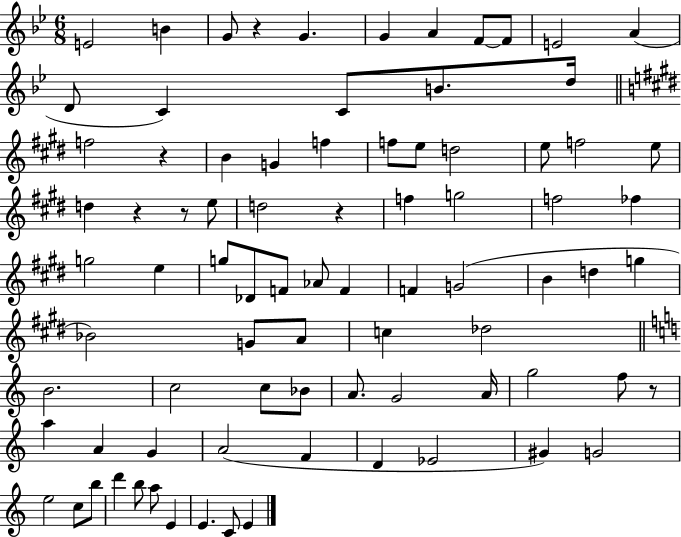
X:1
T:
M:6/8
L:1/8
K:Bb
=E4 =B2 | G z2 G3 | G2 A2 F- F | =E4 (A2 |
D C2) C =B3/2 d/2 ||
K:E
=f4 z2 | B2 =G2 =f2 | =f e =d4 | e =f4 e |
=d2 z2 z e | =d4 z2 | =f2 =g4 | =f4 _f2 |
=g4 e2 | =g _D =F _A =F2 | =F2 (=G4 | B2 =d2 =g2 |
_B4) =G A | =c2 _d4 ||
K:Am
B6 | c4 c _B | A3/2 G4 A/2 | g4 f z |
a2 A2 G2 | (A4 F2 | D2 _E4 | ^G2) =G4 |
e4 c b | d'2 b a E2 | E3 C E2 |]